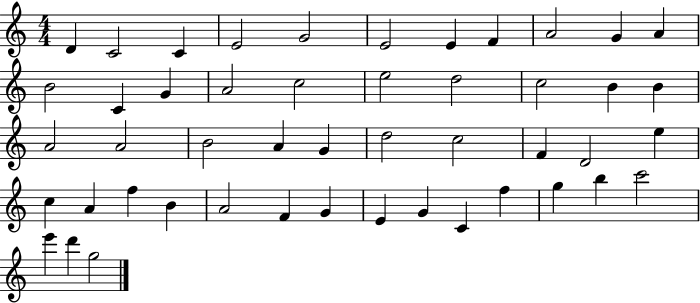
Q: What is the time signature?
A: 4/4